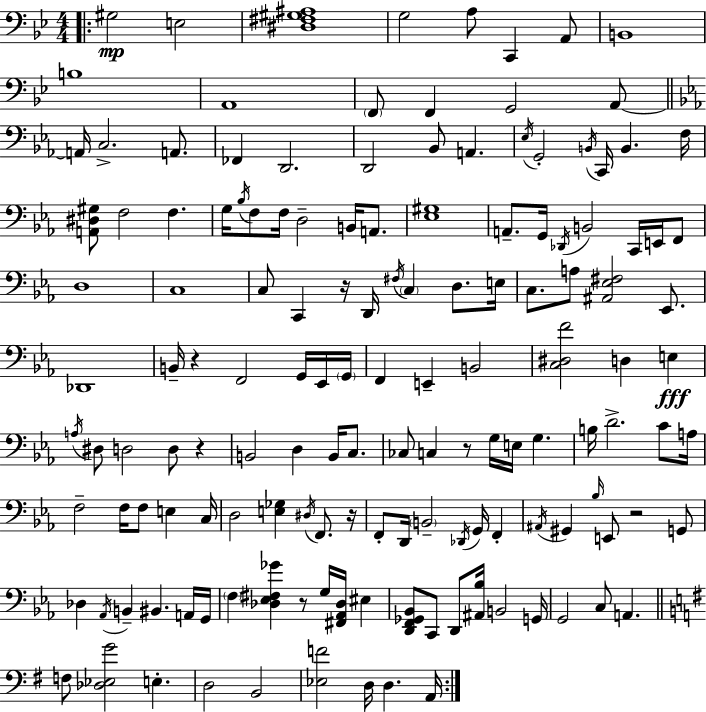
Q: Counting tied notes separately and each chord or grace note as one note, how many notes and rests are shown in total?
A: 144